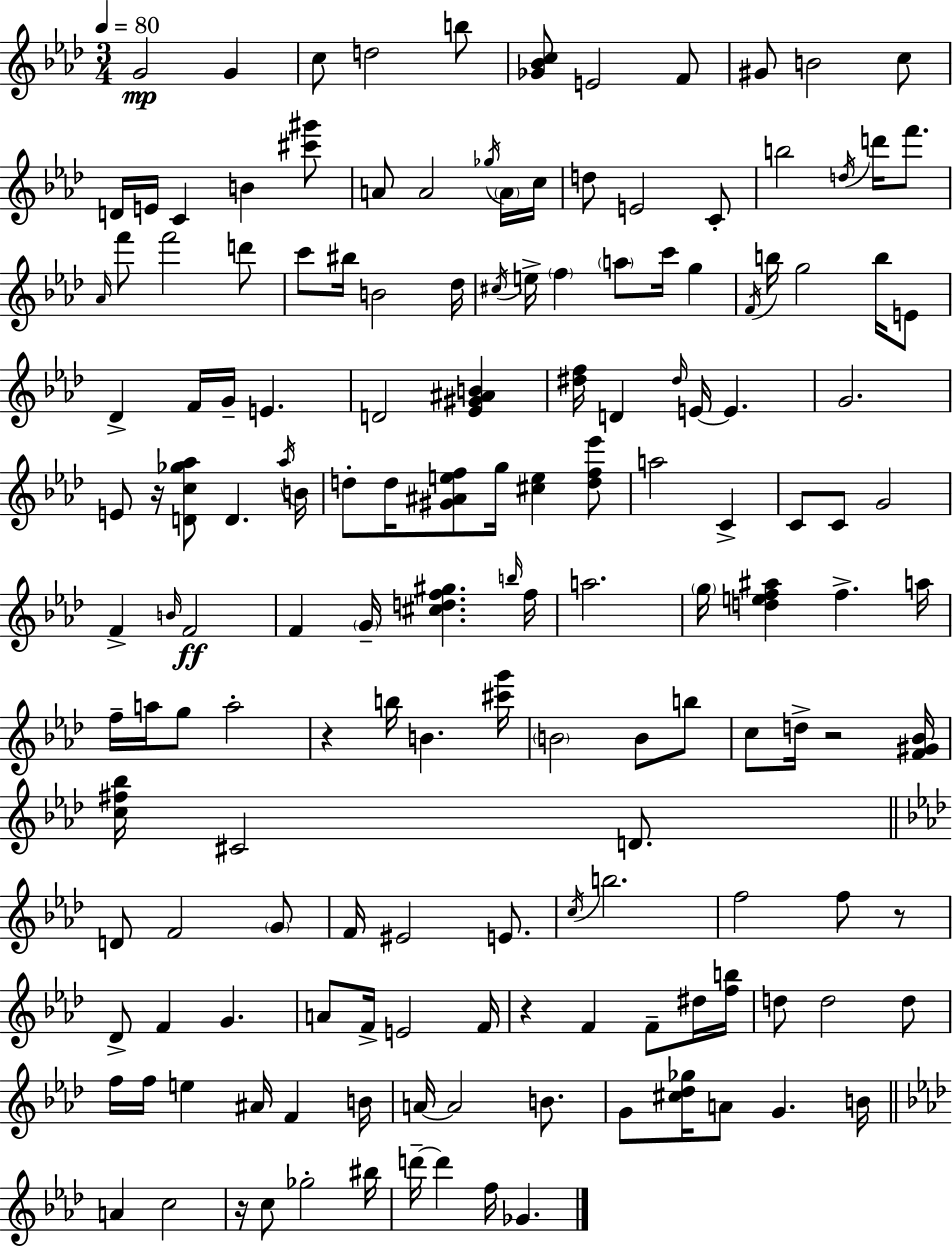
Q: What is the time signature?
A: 3/4